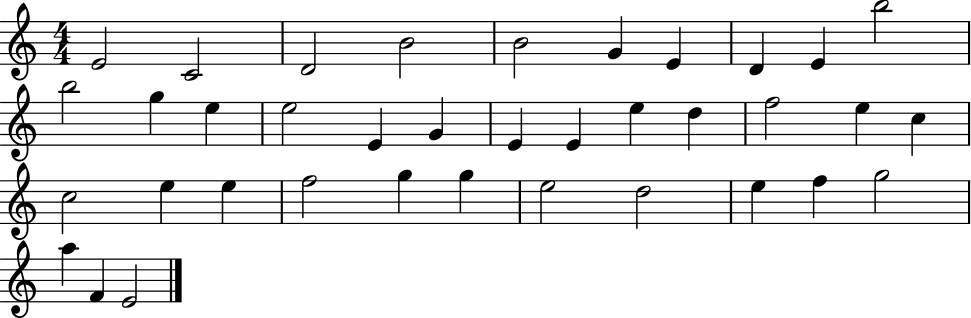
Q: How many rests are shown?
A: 0